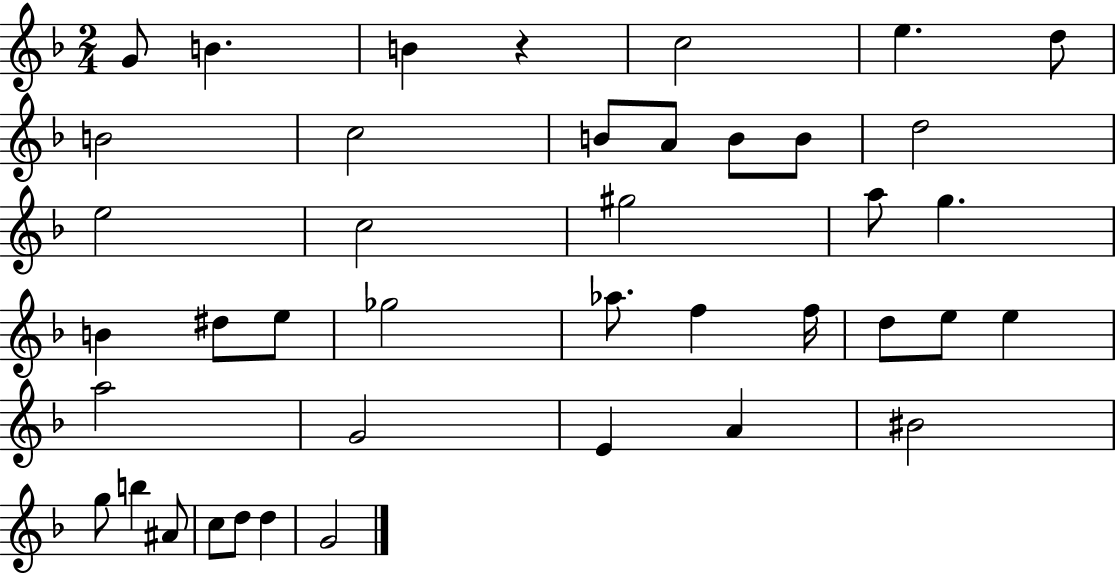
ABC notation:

X:1
T:
M:2/4
L:1/8
K:F
G =B3 | =B2 z2 | c4 | e3 d |
=B4 | c4 | =B A =B =B | d4 |
e4 | c4 | ^g4 | a g3 |
=B2 ^d e | _g4 | _a3/2 f2 f/2 | d e e2 |
a4 | G4 | E2 A2 | ^B4 |
g =b2 ^A | c d d2 | G4 |]